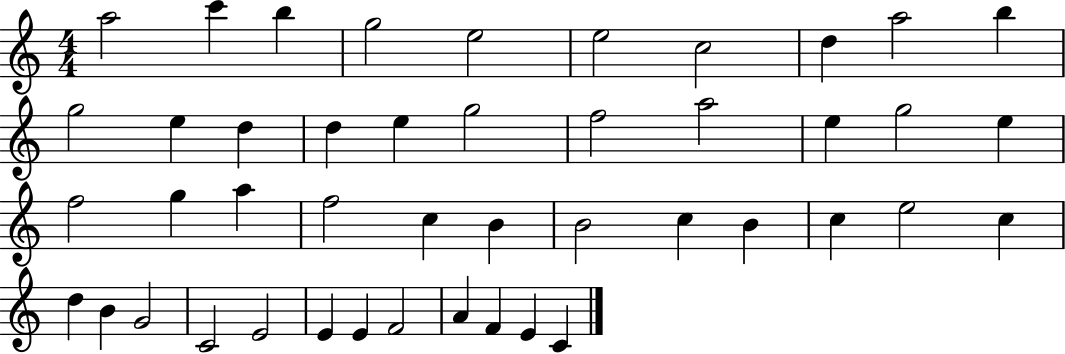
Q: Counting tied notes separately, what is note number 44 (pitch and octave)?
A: E4